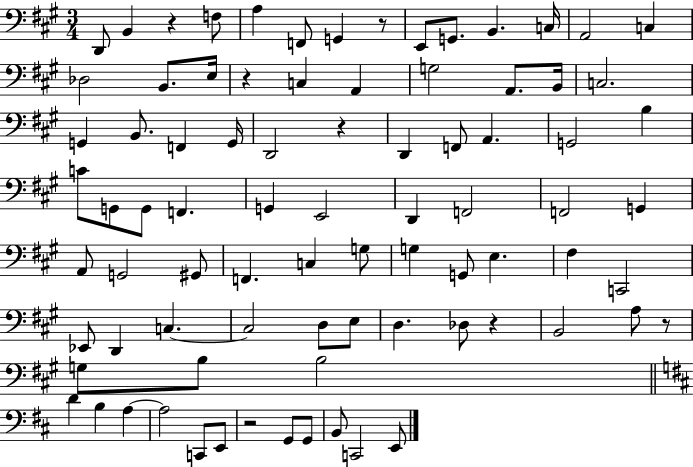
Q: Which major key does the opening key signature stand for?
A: A major